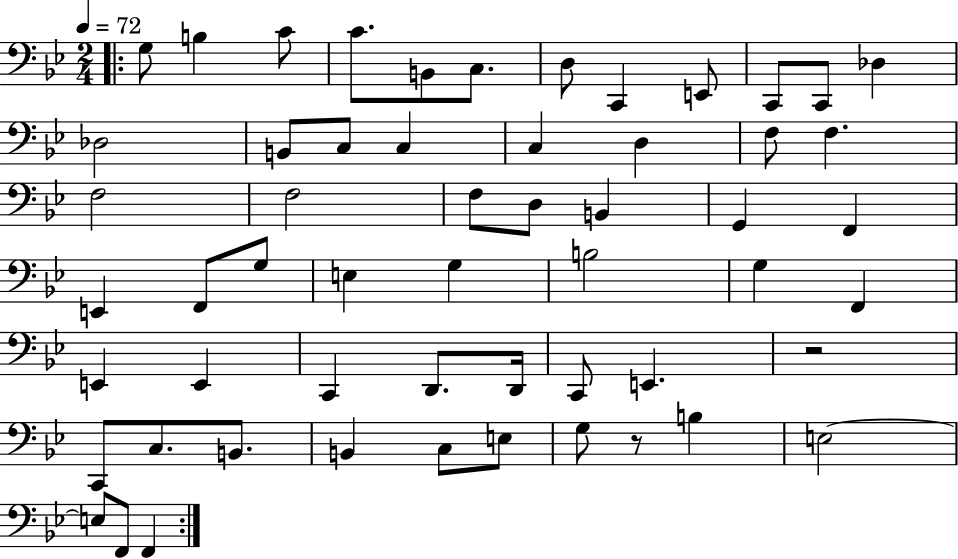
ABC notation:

X:1
T:
M:2/4
L:1/8
Q:1/4=72
K:Bb clef=bass
|: G, =B,2 C | C3/2 =B,, C,3/2 | D, C,,2 =E,, | C,, C,, _D,2 |
_D,4 | =B,, C, C,2 | C,2 D,2 | F, F,3 |
F,4 | F,4 | F, D, =B,,2 | G,,2 F,,2 |
=E,,2 F,, G, | =E,2 G,2 | =B,4 | G,2 F,,2 |
=E,,2 =E,,2 | C,,2 D,,3/2 D,,/2 | C,, =E,,3 | z4 |
C,, C,3/2 =B,,3/2 | =B,,2 C, =E, | G, z =B,2 | =E,4- |
=E, F,, F,,2 :|